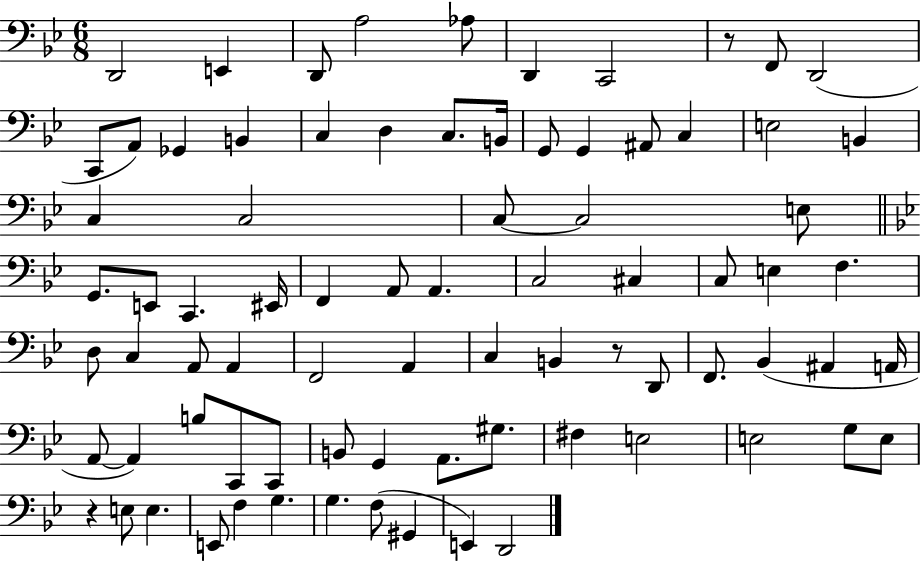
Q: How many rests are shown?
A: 3